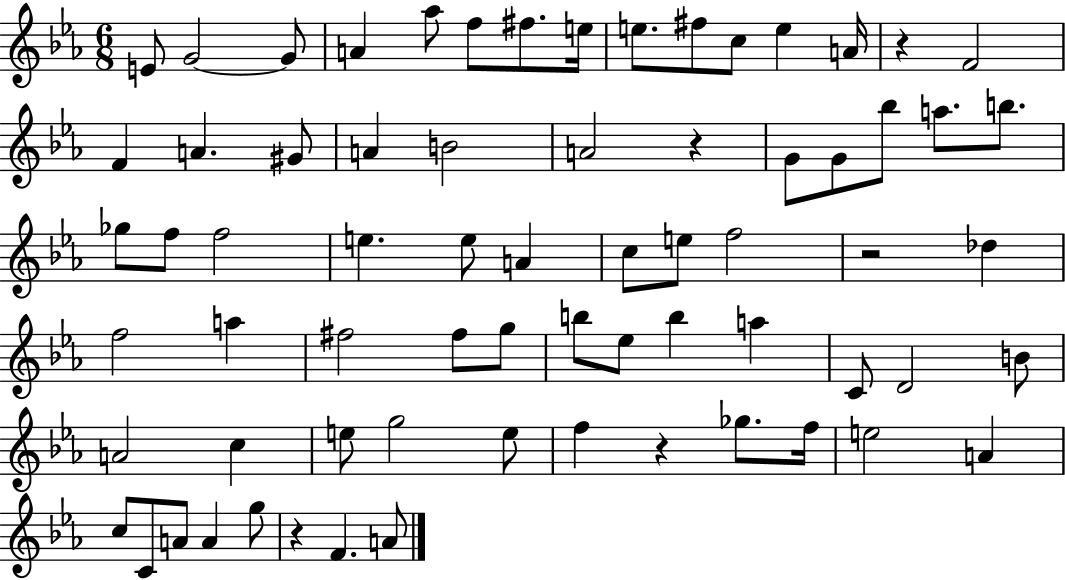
X:1
T:
M:6/8
L:1/8
K:Eb
=E G4- G | =A2 _a f ^f3/2 =e/2 | =e3/2 ^f c =e2 =A/2 | z2 F4 |
F2 =A3 ^G | =A2 =B4 | =A4 z2 | G G b =a3/2 =b3/2 |
_g f f4 | =e3 =e =A2 | c =e f4 | z4 _d2 |
f4 =a2 | ^f4 ^f g | =b e =b2 =a2 | C D4 =B |
=A4 c2 | =e g4 =e | f2 z2 _g3/2 f/2 | =e4 =A2 |
c C =A =A2 g | z2 F3 =A |]